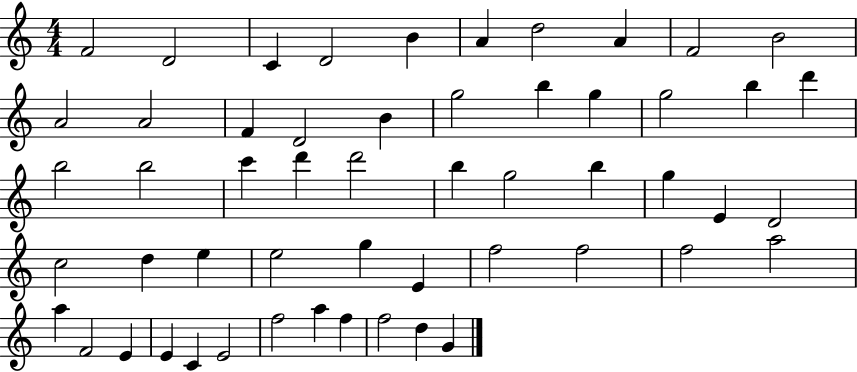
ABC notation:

X:1
T:
M:4/4
L:1/8
K:C
F4 D4 | C2 D4 B2 | A2 d4 A2 | F4 B4 |
A4 A4 | F2 D4 B2 | g4 b2 g2 | g4 b2 d'2 |
b4 b4 | c'2 d'2 d'4 | b2 g4 b2 | g2 E2 D4 |
c4 d2 e2 | e4 g2 E2 | f4 f4 | f4 a4 |
a2 F4 E2 | E2 C2 E4 | f4 a2 f2 | f4 d2 G2 |]